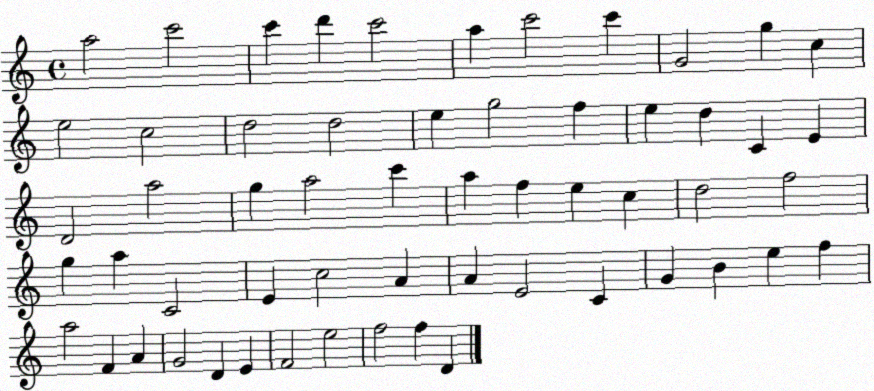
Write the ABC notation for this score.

X:1
T:
M:C
L:1/8
K:C
a4 c'4 | c'2 d'2 c'4 | a2 c'4 c'2 | G4 g2 c2 |
e4 c4 | d4 d4 | e2 g4 f2 | e2 d2 C2 E2 |
D4 a4 | g2 a4 c'2 | a2 f2 e2 c2 | d4 f4 |
g2 a2 C4 | E2 c4 A2 | A2 E4 C2 | G2 B2 e2 f2 |
a4 F2 A2 | G4 D2 E2 | F4 e4 | f4 f2 D2 |]